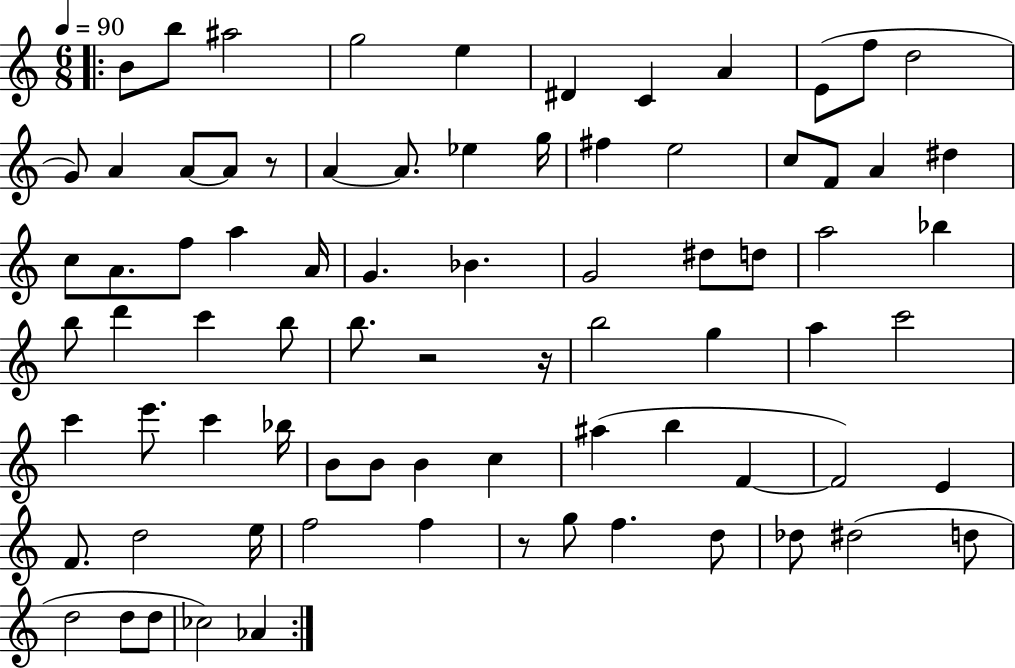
B4/e B5/e A#5/h G5/h E5/q D#4/q C4/q A4/q E4/e F5/e D5/h G4/e A4/q A4/e A4/e R/e A4/q A4/e. Eb5/q G5/s F#5/q E5/h C5/e F4/e A4/q D#5/q C5/e A4/e. F5/e A5/q A4/s G4/q. Bb4/q. G4/h D#5/e D5/e A5/h Bb5/q B5/e D6/q C6/q B5/e B5/e. R/h R/s B5/h G5/q A5/q C6/h C6/q E6/e. C6/q Bb5/s B4/e B4/e B4/q C5/q A#5/q B5/q F4/q F4/h E4/q F4/e. D5/h E5/s F5/h F5/q R/e G5/e F5/q. D5/e Db5/e D#5/h D5/e D5/h D5/e D5/e Cb5/h Ab4/q